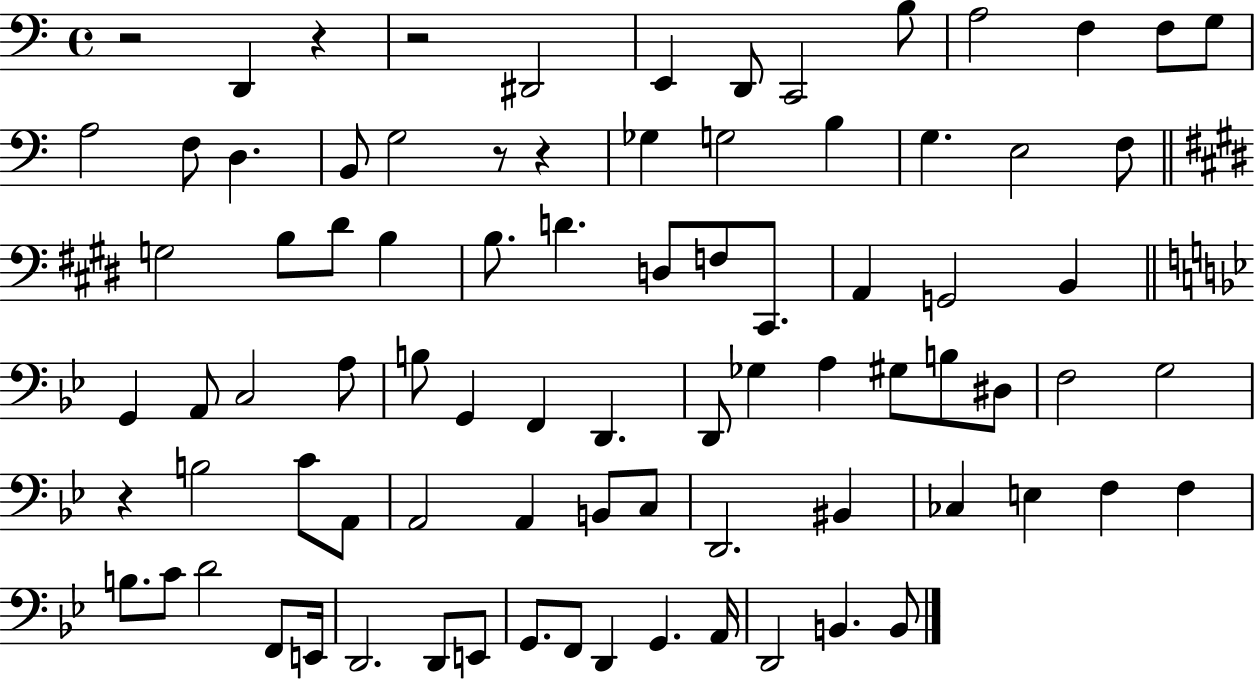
{
  \clef bass
  \time 4/4
  \defaultTimeSignature
  \key c \major
  r2 d,4 r4 | r2 dis,2 | e,4 d,8 c,2 b8 | a2 f4 f8 g8 | \break a2 f8 d4. | b,8 g2 r8 r4 | ges4 g2 b4 | g4. e2 f8 | \break \bar "||" \break \key e \major g2 b8 dis'8 b4 | b8. d'4. d8 f8 cis,8. | a,4 g,2 b,4 | \bar "||" \break \key bes \major g,4 a,8 c2 a8 | b8 g,4 f,4 d,4. | d,8 ges4 a4 gis8 b8 dis8 | f2 g2 | \break r4 b2 c'8 a,8 | a,2 a,4 b,8 c8 | d,2. bis,4 | ces4 e4 f4 f4 | \break b8. c'8 d'2 f,8 e,16 | d,2. d,8 e,8 | g,8. f,8 d,4 g,4. a,16 | d,2 b,4. b,8 | \break \bar "|."
}